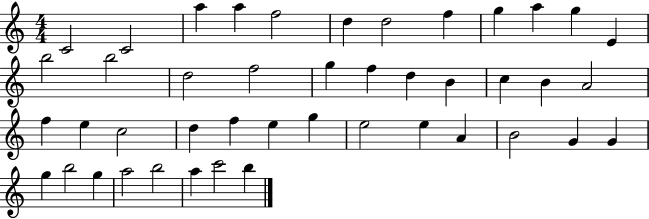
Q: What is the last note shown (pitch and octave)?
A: B5